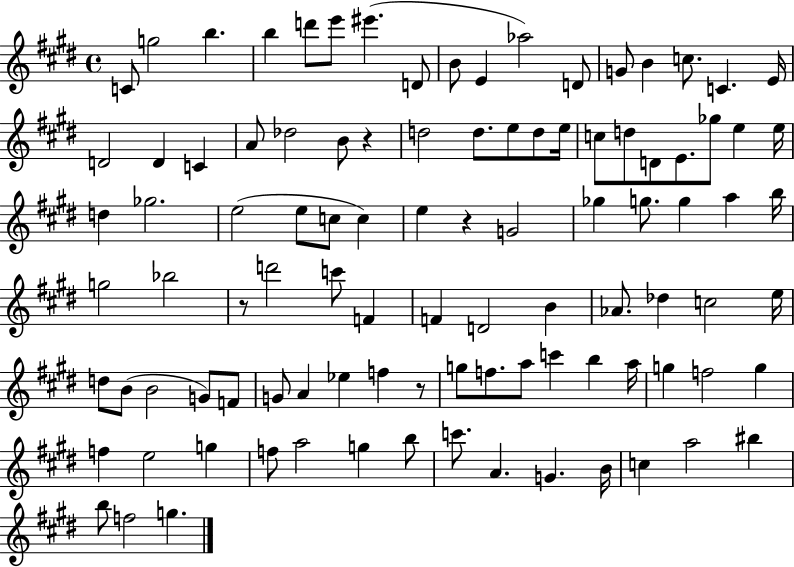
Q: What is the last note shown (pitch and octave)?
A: G5